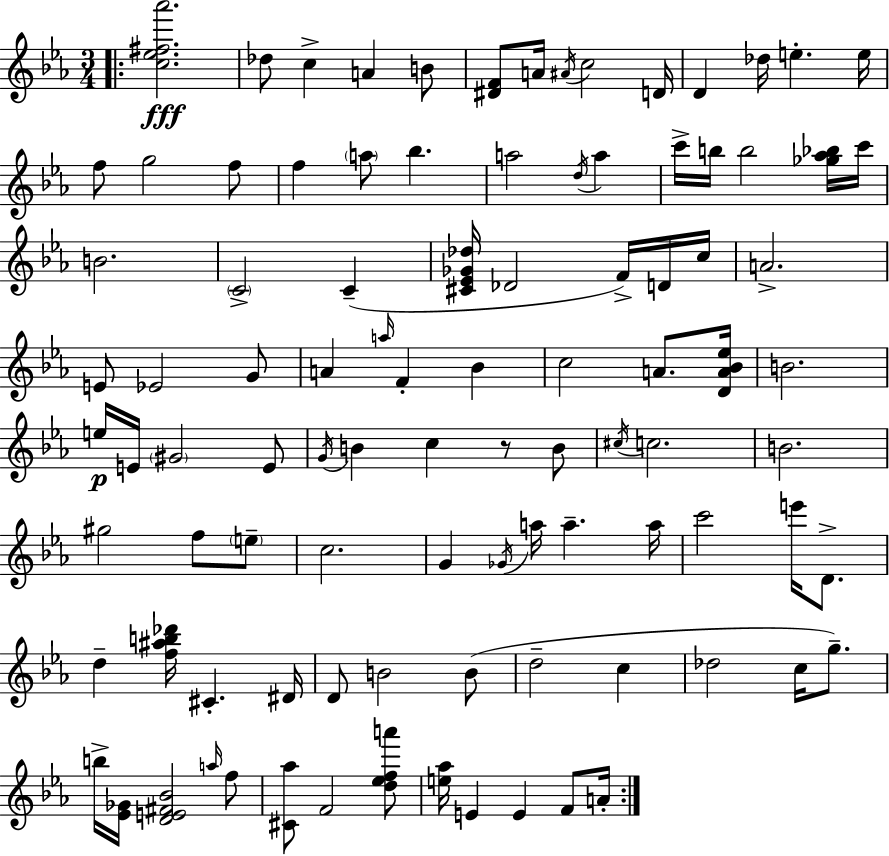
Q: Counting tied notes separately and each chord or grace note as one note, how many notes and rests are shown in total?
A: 97